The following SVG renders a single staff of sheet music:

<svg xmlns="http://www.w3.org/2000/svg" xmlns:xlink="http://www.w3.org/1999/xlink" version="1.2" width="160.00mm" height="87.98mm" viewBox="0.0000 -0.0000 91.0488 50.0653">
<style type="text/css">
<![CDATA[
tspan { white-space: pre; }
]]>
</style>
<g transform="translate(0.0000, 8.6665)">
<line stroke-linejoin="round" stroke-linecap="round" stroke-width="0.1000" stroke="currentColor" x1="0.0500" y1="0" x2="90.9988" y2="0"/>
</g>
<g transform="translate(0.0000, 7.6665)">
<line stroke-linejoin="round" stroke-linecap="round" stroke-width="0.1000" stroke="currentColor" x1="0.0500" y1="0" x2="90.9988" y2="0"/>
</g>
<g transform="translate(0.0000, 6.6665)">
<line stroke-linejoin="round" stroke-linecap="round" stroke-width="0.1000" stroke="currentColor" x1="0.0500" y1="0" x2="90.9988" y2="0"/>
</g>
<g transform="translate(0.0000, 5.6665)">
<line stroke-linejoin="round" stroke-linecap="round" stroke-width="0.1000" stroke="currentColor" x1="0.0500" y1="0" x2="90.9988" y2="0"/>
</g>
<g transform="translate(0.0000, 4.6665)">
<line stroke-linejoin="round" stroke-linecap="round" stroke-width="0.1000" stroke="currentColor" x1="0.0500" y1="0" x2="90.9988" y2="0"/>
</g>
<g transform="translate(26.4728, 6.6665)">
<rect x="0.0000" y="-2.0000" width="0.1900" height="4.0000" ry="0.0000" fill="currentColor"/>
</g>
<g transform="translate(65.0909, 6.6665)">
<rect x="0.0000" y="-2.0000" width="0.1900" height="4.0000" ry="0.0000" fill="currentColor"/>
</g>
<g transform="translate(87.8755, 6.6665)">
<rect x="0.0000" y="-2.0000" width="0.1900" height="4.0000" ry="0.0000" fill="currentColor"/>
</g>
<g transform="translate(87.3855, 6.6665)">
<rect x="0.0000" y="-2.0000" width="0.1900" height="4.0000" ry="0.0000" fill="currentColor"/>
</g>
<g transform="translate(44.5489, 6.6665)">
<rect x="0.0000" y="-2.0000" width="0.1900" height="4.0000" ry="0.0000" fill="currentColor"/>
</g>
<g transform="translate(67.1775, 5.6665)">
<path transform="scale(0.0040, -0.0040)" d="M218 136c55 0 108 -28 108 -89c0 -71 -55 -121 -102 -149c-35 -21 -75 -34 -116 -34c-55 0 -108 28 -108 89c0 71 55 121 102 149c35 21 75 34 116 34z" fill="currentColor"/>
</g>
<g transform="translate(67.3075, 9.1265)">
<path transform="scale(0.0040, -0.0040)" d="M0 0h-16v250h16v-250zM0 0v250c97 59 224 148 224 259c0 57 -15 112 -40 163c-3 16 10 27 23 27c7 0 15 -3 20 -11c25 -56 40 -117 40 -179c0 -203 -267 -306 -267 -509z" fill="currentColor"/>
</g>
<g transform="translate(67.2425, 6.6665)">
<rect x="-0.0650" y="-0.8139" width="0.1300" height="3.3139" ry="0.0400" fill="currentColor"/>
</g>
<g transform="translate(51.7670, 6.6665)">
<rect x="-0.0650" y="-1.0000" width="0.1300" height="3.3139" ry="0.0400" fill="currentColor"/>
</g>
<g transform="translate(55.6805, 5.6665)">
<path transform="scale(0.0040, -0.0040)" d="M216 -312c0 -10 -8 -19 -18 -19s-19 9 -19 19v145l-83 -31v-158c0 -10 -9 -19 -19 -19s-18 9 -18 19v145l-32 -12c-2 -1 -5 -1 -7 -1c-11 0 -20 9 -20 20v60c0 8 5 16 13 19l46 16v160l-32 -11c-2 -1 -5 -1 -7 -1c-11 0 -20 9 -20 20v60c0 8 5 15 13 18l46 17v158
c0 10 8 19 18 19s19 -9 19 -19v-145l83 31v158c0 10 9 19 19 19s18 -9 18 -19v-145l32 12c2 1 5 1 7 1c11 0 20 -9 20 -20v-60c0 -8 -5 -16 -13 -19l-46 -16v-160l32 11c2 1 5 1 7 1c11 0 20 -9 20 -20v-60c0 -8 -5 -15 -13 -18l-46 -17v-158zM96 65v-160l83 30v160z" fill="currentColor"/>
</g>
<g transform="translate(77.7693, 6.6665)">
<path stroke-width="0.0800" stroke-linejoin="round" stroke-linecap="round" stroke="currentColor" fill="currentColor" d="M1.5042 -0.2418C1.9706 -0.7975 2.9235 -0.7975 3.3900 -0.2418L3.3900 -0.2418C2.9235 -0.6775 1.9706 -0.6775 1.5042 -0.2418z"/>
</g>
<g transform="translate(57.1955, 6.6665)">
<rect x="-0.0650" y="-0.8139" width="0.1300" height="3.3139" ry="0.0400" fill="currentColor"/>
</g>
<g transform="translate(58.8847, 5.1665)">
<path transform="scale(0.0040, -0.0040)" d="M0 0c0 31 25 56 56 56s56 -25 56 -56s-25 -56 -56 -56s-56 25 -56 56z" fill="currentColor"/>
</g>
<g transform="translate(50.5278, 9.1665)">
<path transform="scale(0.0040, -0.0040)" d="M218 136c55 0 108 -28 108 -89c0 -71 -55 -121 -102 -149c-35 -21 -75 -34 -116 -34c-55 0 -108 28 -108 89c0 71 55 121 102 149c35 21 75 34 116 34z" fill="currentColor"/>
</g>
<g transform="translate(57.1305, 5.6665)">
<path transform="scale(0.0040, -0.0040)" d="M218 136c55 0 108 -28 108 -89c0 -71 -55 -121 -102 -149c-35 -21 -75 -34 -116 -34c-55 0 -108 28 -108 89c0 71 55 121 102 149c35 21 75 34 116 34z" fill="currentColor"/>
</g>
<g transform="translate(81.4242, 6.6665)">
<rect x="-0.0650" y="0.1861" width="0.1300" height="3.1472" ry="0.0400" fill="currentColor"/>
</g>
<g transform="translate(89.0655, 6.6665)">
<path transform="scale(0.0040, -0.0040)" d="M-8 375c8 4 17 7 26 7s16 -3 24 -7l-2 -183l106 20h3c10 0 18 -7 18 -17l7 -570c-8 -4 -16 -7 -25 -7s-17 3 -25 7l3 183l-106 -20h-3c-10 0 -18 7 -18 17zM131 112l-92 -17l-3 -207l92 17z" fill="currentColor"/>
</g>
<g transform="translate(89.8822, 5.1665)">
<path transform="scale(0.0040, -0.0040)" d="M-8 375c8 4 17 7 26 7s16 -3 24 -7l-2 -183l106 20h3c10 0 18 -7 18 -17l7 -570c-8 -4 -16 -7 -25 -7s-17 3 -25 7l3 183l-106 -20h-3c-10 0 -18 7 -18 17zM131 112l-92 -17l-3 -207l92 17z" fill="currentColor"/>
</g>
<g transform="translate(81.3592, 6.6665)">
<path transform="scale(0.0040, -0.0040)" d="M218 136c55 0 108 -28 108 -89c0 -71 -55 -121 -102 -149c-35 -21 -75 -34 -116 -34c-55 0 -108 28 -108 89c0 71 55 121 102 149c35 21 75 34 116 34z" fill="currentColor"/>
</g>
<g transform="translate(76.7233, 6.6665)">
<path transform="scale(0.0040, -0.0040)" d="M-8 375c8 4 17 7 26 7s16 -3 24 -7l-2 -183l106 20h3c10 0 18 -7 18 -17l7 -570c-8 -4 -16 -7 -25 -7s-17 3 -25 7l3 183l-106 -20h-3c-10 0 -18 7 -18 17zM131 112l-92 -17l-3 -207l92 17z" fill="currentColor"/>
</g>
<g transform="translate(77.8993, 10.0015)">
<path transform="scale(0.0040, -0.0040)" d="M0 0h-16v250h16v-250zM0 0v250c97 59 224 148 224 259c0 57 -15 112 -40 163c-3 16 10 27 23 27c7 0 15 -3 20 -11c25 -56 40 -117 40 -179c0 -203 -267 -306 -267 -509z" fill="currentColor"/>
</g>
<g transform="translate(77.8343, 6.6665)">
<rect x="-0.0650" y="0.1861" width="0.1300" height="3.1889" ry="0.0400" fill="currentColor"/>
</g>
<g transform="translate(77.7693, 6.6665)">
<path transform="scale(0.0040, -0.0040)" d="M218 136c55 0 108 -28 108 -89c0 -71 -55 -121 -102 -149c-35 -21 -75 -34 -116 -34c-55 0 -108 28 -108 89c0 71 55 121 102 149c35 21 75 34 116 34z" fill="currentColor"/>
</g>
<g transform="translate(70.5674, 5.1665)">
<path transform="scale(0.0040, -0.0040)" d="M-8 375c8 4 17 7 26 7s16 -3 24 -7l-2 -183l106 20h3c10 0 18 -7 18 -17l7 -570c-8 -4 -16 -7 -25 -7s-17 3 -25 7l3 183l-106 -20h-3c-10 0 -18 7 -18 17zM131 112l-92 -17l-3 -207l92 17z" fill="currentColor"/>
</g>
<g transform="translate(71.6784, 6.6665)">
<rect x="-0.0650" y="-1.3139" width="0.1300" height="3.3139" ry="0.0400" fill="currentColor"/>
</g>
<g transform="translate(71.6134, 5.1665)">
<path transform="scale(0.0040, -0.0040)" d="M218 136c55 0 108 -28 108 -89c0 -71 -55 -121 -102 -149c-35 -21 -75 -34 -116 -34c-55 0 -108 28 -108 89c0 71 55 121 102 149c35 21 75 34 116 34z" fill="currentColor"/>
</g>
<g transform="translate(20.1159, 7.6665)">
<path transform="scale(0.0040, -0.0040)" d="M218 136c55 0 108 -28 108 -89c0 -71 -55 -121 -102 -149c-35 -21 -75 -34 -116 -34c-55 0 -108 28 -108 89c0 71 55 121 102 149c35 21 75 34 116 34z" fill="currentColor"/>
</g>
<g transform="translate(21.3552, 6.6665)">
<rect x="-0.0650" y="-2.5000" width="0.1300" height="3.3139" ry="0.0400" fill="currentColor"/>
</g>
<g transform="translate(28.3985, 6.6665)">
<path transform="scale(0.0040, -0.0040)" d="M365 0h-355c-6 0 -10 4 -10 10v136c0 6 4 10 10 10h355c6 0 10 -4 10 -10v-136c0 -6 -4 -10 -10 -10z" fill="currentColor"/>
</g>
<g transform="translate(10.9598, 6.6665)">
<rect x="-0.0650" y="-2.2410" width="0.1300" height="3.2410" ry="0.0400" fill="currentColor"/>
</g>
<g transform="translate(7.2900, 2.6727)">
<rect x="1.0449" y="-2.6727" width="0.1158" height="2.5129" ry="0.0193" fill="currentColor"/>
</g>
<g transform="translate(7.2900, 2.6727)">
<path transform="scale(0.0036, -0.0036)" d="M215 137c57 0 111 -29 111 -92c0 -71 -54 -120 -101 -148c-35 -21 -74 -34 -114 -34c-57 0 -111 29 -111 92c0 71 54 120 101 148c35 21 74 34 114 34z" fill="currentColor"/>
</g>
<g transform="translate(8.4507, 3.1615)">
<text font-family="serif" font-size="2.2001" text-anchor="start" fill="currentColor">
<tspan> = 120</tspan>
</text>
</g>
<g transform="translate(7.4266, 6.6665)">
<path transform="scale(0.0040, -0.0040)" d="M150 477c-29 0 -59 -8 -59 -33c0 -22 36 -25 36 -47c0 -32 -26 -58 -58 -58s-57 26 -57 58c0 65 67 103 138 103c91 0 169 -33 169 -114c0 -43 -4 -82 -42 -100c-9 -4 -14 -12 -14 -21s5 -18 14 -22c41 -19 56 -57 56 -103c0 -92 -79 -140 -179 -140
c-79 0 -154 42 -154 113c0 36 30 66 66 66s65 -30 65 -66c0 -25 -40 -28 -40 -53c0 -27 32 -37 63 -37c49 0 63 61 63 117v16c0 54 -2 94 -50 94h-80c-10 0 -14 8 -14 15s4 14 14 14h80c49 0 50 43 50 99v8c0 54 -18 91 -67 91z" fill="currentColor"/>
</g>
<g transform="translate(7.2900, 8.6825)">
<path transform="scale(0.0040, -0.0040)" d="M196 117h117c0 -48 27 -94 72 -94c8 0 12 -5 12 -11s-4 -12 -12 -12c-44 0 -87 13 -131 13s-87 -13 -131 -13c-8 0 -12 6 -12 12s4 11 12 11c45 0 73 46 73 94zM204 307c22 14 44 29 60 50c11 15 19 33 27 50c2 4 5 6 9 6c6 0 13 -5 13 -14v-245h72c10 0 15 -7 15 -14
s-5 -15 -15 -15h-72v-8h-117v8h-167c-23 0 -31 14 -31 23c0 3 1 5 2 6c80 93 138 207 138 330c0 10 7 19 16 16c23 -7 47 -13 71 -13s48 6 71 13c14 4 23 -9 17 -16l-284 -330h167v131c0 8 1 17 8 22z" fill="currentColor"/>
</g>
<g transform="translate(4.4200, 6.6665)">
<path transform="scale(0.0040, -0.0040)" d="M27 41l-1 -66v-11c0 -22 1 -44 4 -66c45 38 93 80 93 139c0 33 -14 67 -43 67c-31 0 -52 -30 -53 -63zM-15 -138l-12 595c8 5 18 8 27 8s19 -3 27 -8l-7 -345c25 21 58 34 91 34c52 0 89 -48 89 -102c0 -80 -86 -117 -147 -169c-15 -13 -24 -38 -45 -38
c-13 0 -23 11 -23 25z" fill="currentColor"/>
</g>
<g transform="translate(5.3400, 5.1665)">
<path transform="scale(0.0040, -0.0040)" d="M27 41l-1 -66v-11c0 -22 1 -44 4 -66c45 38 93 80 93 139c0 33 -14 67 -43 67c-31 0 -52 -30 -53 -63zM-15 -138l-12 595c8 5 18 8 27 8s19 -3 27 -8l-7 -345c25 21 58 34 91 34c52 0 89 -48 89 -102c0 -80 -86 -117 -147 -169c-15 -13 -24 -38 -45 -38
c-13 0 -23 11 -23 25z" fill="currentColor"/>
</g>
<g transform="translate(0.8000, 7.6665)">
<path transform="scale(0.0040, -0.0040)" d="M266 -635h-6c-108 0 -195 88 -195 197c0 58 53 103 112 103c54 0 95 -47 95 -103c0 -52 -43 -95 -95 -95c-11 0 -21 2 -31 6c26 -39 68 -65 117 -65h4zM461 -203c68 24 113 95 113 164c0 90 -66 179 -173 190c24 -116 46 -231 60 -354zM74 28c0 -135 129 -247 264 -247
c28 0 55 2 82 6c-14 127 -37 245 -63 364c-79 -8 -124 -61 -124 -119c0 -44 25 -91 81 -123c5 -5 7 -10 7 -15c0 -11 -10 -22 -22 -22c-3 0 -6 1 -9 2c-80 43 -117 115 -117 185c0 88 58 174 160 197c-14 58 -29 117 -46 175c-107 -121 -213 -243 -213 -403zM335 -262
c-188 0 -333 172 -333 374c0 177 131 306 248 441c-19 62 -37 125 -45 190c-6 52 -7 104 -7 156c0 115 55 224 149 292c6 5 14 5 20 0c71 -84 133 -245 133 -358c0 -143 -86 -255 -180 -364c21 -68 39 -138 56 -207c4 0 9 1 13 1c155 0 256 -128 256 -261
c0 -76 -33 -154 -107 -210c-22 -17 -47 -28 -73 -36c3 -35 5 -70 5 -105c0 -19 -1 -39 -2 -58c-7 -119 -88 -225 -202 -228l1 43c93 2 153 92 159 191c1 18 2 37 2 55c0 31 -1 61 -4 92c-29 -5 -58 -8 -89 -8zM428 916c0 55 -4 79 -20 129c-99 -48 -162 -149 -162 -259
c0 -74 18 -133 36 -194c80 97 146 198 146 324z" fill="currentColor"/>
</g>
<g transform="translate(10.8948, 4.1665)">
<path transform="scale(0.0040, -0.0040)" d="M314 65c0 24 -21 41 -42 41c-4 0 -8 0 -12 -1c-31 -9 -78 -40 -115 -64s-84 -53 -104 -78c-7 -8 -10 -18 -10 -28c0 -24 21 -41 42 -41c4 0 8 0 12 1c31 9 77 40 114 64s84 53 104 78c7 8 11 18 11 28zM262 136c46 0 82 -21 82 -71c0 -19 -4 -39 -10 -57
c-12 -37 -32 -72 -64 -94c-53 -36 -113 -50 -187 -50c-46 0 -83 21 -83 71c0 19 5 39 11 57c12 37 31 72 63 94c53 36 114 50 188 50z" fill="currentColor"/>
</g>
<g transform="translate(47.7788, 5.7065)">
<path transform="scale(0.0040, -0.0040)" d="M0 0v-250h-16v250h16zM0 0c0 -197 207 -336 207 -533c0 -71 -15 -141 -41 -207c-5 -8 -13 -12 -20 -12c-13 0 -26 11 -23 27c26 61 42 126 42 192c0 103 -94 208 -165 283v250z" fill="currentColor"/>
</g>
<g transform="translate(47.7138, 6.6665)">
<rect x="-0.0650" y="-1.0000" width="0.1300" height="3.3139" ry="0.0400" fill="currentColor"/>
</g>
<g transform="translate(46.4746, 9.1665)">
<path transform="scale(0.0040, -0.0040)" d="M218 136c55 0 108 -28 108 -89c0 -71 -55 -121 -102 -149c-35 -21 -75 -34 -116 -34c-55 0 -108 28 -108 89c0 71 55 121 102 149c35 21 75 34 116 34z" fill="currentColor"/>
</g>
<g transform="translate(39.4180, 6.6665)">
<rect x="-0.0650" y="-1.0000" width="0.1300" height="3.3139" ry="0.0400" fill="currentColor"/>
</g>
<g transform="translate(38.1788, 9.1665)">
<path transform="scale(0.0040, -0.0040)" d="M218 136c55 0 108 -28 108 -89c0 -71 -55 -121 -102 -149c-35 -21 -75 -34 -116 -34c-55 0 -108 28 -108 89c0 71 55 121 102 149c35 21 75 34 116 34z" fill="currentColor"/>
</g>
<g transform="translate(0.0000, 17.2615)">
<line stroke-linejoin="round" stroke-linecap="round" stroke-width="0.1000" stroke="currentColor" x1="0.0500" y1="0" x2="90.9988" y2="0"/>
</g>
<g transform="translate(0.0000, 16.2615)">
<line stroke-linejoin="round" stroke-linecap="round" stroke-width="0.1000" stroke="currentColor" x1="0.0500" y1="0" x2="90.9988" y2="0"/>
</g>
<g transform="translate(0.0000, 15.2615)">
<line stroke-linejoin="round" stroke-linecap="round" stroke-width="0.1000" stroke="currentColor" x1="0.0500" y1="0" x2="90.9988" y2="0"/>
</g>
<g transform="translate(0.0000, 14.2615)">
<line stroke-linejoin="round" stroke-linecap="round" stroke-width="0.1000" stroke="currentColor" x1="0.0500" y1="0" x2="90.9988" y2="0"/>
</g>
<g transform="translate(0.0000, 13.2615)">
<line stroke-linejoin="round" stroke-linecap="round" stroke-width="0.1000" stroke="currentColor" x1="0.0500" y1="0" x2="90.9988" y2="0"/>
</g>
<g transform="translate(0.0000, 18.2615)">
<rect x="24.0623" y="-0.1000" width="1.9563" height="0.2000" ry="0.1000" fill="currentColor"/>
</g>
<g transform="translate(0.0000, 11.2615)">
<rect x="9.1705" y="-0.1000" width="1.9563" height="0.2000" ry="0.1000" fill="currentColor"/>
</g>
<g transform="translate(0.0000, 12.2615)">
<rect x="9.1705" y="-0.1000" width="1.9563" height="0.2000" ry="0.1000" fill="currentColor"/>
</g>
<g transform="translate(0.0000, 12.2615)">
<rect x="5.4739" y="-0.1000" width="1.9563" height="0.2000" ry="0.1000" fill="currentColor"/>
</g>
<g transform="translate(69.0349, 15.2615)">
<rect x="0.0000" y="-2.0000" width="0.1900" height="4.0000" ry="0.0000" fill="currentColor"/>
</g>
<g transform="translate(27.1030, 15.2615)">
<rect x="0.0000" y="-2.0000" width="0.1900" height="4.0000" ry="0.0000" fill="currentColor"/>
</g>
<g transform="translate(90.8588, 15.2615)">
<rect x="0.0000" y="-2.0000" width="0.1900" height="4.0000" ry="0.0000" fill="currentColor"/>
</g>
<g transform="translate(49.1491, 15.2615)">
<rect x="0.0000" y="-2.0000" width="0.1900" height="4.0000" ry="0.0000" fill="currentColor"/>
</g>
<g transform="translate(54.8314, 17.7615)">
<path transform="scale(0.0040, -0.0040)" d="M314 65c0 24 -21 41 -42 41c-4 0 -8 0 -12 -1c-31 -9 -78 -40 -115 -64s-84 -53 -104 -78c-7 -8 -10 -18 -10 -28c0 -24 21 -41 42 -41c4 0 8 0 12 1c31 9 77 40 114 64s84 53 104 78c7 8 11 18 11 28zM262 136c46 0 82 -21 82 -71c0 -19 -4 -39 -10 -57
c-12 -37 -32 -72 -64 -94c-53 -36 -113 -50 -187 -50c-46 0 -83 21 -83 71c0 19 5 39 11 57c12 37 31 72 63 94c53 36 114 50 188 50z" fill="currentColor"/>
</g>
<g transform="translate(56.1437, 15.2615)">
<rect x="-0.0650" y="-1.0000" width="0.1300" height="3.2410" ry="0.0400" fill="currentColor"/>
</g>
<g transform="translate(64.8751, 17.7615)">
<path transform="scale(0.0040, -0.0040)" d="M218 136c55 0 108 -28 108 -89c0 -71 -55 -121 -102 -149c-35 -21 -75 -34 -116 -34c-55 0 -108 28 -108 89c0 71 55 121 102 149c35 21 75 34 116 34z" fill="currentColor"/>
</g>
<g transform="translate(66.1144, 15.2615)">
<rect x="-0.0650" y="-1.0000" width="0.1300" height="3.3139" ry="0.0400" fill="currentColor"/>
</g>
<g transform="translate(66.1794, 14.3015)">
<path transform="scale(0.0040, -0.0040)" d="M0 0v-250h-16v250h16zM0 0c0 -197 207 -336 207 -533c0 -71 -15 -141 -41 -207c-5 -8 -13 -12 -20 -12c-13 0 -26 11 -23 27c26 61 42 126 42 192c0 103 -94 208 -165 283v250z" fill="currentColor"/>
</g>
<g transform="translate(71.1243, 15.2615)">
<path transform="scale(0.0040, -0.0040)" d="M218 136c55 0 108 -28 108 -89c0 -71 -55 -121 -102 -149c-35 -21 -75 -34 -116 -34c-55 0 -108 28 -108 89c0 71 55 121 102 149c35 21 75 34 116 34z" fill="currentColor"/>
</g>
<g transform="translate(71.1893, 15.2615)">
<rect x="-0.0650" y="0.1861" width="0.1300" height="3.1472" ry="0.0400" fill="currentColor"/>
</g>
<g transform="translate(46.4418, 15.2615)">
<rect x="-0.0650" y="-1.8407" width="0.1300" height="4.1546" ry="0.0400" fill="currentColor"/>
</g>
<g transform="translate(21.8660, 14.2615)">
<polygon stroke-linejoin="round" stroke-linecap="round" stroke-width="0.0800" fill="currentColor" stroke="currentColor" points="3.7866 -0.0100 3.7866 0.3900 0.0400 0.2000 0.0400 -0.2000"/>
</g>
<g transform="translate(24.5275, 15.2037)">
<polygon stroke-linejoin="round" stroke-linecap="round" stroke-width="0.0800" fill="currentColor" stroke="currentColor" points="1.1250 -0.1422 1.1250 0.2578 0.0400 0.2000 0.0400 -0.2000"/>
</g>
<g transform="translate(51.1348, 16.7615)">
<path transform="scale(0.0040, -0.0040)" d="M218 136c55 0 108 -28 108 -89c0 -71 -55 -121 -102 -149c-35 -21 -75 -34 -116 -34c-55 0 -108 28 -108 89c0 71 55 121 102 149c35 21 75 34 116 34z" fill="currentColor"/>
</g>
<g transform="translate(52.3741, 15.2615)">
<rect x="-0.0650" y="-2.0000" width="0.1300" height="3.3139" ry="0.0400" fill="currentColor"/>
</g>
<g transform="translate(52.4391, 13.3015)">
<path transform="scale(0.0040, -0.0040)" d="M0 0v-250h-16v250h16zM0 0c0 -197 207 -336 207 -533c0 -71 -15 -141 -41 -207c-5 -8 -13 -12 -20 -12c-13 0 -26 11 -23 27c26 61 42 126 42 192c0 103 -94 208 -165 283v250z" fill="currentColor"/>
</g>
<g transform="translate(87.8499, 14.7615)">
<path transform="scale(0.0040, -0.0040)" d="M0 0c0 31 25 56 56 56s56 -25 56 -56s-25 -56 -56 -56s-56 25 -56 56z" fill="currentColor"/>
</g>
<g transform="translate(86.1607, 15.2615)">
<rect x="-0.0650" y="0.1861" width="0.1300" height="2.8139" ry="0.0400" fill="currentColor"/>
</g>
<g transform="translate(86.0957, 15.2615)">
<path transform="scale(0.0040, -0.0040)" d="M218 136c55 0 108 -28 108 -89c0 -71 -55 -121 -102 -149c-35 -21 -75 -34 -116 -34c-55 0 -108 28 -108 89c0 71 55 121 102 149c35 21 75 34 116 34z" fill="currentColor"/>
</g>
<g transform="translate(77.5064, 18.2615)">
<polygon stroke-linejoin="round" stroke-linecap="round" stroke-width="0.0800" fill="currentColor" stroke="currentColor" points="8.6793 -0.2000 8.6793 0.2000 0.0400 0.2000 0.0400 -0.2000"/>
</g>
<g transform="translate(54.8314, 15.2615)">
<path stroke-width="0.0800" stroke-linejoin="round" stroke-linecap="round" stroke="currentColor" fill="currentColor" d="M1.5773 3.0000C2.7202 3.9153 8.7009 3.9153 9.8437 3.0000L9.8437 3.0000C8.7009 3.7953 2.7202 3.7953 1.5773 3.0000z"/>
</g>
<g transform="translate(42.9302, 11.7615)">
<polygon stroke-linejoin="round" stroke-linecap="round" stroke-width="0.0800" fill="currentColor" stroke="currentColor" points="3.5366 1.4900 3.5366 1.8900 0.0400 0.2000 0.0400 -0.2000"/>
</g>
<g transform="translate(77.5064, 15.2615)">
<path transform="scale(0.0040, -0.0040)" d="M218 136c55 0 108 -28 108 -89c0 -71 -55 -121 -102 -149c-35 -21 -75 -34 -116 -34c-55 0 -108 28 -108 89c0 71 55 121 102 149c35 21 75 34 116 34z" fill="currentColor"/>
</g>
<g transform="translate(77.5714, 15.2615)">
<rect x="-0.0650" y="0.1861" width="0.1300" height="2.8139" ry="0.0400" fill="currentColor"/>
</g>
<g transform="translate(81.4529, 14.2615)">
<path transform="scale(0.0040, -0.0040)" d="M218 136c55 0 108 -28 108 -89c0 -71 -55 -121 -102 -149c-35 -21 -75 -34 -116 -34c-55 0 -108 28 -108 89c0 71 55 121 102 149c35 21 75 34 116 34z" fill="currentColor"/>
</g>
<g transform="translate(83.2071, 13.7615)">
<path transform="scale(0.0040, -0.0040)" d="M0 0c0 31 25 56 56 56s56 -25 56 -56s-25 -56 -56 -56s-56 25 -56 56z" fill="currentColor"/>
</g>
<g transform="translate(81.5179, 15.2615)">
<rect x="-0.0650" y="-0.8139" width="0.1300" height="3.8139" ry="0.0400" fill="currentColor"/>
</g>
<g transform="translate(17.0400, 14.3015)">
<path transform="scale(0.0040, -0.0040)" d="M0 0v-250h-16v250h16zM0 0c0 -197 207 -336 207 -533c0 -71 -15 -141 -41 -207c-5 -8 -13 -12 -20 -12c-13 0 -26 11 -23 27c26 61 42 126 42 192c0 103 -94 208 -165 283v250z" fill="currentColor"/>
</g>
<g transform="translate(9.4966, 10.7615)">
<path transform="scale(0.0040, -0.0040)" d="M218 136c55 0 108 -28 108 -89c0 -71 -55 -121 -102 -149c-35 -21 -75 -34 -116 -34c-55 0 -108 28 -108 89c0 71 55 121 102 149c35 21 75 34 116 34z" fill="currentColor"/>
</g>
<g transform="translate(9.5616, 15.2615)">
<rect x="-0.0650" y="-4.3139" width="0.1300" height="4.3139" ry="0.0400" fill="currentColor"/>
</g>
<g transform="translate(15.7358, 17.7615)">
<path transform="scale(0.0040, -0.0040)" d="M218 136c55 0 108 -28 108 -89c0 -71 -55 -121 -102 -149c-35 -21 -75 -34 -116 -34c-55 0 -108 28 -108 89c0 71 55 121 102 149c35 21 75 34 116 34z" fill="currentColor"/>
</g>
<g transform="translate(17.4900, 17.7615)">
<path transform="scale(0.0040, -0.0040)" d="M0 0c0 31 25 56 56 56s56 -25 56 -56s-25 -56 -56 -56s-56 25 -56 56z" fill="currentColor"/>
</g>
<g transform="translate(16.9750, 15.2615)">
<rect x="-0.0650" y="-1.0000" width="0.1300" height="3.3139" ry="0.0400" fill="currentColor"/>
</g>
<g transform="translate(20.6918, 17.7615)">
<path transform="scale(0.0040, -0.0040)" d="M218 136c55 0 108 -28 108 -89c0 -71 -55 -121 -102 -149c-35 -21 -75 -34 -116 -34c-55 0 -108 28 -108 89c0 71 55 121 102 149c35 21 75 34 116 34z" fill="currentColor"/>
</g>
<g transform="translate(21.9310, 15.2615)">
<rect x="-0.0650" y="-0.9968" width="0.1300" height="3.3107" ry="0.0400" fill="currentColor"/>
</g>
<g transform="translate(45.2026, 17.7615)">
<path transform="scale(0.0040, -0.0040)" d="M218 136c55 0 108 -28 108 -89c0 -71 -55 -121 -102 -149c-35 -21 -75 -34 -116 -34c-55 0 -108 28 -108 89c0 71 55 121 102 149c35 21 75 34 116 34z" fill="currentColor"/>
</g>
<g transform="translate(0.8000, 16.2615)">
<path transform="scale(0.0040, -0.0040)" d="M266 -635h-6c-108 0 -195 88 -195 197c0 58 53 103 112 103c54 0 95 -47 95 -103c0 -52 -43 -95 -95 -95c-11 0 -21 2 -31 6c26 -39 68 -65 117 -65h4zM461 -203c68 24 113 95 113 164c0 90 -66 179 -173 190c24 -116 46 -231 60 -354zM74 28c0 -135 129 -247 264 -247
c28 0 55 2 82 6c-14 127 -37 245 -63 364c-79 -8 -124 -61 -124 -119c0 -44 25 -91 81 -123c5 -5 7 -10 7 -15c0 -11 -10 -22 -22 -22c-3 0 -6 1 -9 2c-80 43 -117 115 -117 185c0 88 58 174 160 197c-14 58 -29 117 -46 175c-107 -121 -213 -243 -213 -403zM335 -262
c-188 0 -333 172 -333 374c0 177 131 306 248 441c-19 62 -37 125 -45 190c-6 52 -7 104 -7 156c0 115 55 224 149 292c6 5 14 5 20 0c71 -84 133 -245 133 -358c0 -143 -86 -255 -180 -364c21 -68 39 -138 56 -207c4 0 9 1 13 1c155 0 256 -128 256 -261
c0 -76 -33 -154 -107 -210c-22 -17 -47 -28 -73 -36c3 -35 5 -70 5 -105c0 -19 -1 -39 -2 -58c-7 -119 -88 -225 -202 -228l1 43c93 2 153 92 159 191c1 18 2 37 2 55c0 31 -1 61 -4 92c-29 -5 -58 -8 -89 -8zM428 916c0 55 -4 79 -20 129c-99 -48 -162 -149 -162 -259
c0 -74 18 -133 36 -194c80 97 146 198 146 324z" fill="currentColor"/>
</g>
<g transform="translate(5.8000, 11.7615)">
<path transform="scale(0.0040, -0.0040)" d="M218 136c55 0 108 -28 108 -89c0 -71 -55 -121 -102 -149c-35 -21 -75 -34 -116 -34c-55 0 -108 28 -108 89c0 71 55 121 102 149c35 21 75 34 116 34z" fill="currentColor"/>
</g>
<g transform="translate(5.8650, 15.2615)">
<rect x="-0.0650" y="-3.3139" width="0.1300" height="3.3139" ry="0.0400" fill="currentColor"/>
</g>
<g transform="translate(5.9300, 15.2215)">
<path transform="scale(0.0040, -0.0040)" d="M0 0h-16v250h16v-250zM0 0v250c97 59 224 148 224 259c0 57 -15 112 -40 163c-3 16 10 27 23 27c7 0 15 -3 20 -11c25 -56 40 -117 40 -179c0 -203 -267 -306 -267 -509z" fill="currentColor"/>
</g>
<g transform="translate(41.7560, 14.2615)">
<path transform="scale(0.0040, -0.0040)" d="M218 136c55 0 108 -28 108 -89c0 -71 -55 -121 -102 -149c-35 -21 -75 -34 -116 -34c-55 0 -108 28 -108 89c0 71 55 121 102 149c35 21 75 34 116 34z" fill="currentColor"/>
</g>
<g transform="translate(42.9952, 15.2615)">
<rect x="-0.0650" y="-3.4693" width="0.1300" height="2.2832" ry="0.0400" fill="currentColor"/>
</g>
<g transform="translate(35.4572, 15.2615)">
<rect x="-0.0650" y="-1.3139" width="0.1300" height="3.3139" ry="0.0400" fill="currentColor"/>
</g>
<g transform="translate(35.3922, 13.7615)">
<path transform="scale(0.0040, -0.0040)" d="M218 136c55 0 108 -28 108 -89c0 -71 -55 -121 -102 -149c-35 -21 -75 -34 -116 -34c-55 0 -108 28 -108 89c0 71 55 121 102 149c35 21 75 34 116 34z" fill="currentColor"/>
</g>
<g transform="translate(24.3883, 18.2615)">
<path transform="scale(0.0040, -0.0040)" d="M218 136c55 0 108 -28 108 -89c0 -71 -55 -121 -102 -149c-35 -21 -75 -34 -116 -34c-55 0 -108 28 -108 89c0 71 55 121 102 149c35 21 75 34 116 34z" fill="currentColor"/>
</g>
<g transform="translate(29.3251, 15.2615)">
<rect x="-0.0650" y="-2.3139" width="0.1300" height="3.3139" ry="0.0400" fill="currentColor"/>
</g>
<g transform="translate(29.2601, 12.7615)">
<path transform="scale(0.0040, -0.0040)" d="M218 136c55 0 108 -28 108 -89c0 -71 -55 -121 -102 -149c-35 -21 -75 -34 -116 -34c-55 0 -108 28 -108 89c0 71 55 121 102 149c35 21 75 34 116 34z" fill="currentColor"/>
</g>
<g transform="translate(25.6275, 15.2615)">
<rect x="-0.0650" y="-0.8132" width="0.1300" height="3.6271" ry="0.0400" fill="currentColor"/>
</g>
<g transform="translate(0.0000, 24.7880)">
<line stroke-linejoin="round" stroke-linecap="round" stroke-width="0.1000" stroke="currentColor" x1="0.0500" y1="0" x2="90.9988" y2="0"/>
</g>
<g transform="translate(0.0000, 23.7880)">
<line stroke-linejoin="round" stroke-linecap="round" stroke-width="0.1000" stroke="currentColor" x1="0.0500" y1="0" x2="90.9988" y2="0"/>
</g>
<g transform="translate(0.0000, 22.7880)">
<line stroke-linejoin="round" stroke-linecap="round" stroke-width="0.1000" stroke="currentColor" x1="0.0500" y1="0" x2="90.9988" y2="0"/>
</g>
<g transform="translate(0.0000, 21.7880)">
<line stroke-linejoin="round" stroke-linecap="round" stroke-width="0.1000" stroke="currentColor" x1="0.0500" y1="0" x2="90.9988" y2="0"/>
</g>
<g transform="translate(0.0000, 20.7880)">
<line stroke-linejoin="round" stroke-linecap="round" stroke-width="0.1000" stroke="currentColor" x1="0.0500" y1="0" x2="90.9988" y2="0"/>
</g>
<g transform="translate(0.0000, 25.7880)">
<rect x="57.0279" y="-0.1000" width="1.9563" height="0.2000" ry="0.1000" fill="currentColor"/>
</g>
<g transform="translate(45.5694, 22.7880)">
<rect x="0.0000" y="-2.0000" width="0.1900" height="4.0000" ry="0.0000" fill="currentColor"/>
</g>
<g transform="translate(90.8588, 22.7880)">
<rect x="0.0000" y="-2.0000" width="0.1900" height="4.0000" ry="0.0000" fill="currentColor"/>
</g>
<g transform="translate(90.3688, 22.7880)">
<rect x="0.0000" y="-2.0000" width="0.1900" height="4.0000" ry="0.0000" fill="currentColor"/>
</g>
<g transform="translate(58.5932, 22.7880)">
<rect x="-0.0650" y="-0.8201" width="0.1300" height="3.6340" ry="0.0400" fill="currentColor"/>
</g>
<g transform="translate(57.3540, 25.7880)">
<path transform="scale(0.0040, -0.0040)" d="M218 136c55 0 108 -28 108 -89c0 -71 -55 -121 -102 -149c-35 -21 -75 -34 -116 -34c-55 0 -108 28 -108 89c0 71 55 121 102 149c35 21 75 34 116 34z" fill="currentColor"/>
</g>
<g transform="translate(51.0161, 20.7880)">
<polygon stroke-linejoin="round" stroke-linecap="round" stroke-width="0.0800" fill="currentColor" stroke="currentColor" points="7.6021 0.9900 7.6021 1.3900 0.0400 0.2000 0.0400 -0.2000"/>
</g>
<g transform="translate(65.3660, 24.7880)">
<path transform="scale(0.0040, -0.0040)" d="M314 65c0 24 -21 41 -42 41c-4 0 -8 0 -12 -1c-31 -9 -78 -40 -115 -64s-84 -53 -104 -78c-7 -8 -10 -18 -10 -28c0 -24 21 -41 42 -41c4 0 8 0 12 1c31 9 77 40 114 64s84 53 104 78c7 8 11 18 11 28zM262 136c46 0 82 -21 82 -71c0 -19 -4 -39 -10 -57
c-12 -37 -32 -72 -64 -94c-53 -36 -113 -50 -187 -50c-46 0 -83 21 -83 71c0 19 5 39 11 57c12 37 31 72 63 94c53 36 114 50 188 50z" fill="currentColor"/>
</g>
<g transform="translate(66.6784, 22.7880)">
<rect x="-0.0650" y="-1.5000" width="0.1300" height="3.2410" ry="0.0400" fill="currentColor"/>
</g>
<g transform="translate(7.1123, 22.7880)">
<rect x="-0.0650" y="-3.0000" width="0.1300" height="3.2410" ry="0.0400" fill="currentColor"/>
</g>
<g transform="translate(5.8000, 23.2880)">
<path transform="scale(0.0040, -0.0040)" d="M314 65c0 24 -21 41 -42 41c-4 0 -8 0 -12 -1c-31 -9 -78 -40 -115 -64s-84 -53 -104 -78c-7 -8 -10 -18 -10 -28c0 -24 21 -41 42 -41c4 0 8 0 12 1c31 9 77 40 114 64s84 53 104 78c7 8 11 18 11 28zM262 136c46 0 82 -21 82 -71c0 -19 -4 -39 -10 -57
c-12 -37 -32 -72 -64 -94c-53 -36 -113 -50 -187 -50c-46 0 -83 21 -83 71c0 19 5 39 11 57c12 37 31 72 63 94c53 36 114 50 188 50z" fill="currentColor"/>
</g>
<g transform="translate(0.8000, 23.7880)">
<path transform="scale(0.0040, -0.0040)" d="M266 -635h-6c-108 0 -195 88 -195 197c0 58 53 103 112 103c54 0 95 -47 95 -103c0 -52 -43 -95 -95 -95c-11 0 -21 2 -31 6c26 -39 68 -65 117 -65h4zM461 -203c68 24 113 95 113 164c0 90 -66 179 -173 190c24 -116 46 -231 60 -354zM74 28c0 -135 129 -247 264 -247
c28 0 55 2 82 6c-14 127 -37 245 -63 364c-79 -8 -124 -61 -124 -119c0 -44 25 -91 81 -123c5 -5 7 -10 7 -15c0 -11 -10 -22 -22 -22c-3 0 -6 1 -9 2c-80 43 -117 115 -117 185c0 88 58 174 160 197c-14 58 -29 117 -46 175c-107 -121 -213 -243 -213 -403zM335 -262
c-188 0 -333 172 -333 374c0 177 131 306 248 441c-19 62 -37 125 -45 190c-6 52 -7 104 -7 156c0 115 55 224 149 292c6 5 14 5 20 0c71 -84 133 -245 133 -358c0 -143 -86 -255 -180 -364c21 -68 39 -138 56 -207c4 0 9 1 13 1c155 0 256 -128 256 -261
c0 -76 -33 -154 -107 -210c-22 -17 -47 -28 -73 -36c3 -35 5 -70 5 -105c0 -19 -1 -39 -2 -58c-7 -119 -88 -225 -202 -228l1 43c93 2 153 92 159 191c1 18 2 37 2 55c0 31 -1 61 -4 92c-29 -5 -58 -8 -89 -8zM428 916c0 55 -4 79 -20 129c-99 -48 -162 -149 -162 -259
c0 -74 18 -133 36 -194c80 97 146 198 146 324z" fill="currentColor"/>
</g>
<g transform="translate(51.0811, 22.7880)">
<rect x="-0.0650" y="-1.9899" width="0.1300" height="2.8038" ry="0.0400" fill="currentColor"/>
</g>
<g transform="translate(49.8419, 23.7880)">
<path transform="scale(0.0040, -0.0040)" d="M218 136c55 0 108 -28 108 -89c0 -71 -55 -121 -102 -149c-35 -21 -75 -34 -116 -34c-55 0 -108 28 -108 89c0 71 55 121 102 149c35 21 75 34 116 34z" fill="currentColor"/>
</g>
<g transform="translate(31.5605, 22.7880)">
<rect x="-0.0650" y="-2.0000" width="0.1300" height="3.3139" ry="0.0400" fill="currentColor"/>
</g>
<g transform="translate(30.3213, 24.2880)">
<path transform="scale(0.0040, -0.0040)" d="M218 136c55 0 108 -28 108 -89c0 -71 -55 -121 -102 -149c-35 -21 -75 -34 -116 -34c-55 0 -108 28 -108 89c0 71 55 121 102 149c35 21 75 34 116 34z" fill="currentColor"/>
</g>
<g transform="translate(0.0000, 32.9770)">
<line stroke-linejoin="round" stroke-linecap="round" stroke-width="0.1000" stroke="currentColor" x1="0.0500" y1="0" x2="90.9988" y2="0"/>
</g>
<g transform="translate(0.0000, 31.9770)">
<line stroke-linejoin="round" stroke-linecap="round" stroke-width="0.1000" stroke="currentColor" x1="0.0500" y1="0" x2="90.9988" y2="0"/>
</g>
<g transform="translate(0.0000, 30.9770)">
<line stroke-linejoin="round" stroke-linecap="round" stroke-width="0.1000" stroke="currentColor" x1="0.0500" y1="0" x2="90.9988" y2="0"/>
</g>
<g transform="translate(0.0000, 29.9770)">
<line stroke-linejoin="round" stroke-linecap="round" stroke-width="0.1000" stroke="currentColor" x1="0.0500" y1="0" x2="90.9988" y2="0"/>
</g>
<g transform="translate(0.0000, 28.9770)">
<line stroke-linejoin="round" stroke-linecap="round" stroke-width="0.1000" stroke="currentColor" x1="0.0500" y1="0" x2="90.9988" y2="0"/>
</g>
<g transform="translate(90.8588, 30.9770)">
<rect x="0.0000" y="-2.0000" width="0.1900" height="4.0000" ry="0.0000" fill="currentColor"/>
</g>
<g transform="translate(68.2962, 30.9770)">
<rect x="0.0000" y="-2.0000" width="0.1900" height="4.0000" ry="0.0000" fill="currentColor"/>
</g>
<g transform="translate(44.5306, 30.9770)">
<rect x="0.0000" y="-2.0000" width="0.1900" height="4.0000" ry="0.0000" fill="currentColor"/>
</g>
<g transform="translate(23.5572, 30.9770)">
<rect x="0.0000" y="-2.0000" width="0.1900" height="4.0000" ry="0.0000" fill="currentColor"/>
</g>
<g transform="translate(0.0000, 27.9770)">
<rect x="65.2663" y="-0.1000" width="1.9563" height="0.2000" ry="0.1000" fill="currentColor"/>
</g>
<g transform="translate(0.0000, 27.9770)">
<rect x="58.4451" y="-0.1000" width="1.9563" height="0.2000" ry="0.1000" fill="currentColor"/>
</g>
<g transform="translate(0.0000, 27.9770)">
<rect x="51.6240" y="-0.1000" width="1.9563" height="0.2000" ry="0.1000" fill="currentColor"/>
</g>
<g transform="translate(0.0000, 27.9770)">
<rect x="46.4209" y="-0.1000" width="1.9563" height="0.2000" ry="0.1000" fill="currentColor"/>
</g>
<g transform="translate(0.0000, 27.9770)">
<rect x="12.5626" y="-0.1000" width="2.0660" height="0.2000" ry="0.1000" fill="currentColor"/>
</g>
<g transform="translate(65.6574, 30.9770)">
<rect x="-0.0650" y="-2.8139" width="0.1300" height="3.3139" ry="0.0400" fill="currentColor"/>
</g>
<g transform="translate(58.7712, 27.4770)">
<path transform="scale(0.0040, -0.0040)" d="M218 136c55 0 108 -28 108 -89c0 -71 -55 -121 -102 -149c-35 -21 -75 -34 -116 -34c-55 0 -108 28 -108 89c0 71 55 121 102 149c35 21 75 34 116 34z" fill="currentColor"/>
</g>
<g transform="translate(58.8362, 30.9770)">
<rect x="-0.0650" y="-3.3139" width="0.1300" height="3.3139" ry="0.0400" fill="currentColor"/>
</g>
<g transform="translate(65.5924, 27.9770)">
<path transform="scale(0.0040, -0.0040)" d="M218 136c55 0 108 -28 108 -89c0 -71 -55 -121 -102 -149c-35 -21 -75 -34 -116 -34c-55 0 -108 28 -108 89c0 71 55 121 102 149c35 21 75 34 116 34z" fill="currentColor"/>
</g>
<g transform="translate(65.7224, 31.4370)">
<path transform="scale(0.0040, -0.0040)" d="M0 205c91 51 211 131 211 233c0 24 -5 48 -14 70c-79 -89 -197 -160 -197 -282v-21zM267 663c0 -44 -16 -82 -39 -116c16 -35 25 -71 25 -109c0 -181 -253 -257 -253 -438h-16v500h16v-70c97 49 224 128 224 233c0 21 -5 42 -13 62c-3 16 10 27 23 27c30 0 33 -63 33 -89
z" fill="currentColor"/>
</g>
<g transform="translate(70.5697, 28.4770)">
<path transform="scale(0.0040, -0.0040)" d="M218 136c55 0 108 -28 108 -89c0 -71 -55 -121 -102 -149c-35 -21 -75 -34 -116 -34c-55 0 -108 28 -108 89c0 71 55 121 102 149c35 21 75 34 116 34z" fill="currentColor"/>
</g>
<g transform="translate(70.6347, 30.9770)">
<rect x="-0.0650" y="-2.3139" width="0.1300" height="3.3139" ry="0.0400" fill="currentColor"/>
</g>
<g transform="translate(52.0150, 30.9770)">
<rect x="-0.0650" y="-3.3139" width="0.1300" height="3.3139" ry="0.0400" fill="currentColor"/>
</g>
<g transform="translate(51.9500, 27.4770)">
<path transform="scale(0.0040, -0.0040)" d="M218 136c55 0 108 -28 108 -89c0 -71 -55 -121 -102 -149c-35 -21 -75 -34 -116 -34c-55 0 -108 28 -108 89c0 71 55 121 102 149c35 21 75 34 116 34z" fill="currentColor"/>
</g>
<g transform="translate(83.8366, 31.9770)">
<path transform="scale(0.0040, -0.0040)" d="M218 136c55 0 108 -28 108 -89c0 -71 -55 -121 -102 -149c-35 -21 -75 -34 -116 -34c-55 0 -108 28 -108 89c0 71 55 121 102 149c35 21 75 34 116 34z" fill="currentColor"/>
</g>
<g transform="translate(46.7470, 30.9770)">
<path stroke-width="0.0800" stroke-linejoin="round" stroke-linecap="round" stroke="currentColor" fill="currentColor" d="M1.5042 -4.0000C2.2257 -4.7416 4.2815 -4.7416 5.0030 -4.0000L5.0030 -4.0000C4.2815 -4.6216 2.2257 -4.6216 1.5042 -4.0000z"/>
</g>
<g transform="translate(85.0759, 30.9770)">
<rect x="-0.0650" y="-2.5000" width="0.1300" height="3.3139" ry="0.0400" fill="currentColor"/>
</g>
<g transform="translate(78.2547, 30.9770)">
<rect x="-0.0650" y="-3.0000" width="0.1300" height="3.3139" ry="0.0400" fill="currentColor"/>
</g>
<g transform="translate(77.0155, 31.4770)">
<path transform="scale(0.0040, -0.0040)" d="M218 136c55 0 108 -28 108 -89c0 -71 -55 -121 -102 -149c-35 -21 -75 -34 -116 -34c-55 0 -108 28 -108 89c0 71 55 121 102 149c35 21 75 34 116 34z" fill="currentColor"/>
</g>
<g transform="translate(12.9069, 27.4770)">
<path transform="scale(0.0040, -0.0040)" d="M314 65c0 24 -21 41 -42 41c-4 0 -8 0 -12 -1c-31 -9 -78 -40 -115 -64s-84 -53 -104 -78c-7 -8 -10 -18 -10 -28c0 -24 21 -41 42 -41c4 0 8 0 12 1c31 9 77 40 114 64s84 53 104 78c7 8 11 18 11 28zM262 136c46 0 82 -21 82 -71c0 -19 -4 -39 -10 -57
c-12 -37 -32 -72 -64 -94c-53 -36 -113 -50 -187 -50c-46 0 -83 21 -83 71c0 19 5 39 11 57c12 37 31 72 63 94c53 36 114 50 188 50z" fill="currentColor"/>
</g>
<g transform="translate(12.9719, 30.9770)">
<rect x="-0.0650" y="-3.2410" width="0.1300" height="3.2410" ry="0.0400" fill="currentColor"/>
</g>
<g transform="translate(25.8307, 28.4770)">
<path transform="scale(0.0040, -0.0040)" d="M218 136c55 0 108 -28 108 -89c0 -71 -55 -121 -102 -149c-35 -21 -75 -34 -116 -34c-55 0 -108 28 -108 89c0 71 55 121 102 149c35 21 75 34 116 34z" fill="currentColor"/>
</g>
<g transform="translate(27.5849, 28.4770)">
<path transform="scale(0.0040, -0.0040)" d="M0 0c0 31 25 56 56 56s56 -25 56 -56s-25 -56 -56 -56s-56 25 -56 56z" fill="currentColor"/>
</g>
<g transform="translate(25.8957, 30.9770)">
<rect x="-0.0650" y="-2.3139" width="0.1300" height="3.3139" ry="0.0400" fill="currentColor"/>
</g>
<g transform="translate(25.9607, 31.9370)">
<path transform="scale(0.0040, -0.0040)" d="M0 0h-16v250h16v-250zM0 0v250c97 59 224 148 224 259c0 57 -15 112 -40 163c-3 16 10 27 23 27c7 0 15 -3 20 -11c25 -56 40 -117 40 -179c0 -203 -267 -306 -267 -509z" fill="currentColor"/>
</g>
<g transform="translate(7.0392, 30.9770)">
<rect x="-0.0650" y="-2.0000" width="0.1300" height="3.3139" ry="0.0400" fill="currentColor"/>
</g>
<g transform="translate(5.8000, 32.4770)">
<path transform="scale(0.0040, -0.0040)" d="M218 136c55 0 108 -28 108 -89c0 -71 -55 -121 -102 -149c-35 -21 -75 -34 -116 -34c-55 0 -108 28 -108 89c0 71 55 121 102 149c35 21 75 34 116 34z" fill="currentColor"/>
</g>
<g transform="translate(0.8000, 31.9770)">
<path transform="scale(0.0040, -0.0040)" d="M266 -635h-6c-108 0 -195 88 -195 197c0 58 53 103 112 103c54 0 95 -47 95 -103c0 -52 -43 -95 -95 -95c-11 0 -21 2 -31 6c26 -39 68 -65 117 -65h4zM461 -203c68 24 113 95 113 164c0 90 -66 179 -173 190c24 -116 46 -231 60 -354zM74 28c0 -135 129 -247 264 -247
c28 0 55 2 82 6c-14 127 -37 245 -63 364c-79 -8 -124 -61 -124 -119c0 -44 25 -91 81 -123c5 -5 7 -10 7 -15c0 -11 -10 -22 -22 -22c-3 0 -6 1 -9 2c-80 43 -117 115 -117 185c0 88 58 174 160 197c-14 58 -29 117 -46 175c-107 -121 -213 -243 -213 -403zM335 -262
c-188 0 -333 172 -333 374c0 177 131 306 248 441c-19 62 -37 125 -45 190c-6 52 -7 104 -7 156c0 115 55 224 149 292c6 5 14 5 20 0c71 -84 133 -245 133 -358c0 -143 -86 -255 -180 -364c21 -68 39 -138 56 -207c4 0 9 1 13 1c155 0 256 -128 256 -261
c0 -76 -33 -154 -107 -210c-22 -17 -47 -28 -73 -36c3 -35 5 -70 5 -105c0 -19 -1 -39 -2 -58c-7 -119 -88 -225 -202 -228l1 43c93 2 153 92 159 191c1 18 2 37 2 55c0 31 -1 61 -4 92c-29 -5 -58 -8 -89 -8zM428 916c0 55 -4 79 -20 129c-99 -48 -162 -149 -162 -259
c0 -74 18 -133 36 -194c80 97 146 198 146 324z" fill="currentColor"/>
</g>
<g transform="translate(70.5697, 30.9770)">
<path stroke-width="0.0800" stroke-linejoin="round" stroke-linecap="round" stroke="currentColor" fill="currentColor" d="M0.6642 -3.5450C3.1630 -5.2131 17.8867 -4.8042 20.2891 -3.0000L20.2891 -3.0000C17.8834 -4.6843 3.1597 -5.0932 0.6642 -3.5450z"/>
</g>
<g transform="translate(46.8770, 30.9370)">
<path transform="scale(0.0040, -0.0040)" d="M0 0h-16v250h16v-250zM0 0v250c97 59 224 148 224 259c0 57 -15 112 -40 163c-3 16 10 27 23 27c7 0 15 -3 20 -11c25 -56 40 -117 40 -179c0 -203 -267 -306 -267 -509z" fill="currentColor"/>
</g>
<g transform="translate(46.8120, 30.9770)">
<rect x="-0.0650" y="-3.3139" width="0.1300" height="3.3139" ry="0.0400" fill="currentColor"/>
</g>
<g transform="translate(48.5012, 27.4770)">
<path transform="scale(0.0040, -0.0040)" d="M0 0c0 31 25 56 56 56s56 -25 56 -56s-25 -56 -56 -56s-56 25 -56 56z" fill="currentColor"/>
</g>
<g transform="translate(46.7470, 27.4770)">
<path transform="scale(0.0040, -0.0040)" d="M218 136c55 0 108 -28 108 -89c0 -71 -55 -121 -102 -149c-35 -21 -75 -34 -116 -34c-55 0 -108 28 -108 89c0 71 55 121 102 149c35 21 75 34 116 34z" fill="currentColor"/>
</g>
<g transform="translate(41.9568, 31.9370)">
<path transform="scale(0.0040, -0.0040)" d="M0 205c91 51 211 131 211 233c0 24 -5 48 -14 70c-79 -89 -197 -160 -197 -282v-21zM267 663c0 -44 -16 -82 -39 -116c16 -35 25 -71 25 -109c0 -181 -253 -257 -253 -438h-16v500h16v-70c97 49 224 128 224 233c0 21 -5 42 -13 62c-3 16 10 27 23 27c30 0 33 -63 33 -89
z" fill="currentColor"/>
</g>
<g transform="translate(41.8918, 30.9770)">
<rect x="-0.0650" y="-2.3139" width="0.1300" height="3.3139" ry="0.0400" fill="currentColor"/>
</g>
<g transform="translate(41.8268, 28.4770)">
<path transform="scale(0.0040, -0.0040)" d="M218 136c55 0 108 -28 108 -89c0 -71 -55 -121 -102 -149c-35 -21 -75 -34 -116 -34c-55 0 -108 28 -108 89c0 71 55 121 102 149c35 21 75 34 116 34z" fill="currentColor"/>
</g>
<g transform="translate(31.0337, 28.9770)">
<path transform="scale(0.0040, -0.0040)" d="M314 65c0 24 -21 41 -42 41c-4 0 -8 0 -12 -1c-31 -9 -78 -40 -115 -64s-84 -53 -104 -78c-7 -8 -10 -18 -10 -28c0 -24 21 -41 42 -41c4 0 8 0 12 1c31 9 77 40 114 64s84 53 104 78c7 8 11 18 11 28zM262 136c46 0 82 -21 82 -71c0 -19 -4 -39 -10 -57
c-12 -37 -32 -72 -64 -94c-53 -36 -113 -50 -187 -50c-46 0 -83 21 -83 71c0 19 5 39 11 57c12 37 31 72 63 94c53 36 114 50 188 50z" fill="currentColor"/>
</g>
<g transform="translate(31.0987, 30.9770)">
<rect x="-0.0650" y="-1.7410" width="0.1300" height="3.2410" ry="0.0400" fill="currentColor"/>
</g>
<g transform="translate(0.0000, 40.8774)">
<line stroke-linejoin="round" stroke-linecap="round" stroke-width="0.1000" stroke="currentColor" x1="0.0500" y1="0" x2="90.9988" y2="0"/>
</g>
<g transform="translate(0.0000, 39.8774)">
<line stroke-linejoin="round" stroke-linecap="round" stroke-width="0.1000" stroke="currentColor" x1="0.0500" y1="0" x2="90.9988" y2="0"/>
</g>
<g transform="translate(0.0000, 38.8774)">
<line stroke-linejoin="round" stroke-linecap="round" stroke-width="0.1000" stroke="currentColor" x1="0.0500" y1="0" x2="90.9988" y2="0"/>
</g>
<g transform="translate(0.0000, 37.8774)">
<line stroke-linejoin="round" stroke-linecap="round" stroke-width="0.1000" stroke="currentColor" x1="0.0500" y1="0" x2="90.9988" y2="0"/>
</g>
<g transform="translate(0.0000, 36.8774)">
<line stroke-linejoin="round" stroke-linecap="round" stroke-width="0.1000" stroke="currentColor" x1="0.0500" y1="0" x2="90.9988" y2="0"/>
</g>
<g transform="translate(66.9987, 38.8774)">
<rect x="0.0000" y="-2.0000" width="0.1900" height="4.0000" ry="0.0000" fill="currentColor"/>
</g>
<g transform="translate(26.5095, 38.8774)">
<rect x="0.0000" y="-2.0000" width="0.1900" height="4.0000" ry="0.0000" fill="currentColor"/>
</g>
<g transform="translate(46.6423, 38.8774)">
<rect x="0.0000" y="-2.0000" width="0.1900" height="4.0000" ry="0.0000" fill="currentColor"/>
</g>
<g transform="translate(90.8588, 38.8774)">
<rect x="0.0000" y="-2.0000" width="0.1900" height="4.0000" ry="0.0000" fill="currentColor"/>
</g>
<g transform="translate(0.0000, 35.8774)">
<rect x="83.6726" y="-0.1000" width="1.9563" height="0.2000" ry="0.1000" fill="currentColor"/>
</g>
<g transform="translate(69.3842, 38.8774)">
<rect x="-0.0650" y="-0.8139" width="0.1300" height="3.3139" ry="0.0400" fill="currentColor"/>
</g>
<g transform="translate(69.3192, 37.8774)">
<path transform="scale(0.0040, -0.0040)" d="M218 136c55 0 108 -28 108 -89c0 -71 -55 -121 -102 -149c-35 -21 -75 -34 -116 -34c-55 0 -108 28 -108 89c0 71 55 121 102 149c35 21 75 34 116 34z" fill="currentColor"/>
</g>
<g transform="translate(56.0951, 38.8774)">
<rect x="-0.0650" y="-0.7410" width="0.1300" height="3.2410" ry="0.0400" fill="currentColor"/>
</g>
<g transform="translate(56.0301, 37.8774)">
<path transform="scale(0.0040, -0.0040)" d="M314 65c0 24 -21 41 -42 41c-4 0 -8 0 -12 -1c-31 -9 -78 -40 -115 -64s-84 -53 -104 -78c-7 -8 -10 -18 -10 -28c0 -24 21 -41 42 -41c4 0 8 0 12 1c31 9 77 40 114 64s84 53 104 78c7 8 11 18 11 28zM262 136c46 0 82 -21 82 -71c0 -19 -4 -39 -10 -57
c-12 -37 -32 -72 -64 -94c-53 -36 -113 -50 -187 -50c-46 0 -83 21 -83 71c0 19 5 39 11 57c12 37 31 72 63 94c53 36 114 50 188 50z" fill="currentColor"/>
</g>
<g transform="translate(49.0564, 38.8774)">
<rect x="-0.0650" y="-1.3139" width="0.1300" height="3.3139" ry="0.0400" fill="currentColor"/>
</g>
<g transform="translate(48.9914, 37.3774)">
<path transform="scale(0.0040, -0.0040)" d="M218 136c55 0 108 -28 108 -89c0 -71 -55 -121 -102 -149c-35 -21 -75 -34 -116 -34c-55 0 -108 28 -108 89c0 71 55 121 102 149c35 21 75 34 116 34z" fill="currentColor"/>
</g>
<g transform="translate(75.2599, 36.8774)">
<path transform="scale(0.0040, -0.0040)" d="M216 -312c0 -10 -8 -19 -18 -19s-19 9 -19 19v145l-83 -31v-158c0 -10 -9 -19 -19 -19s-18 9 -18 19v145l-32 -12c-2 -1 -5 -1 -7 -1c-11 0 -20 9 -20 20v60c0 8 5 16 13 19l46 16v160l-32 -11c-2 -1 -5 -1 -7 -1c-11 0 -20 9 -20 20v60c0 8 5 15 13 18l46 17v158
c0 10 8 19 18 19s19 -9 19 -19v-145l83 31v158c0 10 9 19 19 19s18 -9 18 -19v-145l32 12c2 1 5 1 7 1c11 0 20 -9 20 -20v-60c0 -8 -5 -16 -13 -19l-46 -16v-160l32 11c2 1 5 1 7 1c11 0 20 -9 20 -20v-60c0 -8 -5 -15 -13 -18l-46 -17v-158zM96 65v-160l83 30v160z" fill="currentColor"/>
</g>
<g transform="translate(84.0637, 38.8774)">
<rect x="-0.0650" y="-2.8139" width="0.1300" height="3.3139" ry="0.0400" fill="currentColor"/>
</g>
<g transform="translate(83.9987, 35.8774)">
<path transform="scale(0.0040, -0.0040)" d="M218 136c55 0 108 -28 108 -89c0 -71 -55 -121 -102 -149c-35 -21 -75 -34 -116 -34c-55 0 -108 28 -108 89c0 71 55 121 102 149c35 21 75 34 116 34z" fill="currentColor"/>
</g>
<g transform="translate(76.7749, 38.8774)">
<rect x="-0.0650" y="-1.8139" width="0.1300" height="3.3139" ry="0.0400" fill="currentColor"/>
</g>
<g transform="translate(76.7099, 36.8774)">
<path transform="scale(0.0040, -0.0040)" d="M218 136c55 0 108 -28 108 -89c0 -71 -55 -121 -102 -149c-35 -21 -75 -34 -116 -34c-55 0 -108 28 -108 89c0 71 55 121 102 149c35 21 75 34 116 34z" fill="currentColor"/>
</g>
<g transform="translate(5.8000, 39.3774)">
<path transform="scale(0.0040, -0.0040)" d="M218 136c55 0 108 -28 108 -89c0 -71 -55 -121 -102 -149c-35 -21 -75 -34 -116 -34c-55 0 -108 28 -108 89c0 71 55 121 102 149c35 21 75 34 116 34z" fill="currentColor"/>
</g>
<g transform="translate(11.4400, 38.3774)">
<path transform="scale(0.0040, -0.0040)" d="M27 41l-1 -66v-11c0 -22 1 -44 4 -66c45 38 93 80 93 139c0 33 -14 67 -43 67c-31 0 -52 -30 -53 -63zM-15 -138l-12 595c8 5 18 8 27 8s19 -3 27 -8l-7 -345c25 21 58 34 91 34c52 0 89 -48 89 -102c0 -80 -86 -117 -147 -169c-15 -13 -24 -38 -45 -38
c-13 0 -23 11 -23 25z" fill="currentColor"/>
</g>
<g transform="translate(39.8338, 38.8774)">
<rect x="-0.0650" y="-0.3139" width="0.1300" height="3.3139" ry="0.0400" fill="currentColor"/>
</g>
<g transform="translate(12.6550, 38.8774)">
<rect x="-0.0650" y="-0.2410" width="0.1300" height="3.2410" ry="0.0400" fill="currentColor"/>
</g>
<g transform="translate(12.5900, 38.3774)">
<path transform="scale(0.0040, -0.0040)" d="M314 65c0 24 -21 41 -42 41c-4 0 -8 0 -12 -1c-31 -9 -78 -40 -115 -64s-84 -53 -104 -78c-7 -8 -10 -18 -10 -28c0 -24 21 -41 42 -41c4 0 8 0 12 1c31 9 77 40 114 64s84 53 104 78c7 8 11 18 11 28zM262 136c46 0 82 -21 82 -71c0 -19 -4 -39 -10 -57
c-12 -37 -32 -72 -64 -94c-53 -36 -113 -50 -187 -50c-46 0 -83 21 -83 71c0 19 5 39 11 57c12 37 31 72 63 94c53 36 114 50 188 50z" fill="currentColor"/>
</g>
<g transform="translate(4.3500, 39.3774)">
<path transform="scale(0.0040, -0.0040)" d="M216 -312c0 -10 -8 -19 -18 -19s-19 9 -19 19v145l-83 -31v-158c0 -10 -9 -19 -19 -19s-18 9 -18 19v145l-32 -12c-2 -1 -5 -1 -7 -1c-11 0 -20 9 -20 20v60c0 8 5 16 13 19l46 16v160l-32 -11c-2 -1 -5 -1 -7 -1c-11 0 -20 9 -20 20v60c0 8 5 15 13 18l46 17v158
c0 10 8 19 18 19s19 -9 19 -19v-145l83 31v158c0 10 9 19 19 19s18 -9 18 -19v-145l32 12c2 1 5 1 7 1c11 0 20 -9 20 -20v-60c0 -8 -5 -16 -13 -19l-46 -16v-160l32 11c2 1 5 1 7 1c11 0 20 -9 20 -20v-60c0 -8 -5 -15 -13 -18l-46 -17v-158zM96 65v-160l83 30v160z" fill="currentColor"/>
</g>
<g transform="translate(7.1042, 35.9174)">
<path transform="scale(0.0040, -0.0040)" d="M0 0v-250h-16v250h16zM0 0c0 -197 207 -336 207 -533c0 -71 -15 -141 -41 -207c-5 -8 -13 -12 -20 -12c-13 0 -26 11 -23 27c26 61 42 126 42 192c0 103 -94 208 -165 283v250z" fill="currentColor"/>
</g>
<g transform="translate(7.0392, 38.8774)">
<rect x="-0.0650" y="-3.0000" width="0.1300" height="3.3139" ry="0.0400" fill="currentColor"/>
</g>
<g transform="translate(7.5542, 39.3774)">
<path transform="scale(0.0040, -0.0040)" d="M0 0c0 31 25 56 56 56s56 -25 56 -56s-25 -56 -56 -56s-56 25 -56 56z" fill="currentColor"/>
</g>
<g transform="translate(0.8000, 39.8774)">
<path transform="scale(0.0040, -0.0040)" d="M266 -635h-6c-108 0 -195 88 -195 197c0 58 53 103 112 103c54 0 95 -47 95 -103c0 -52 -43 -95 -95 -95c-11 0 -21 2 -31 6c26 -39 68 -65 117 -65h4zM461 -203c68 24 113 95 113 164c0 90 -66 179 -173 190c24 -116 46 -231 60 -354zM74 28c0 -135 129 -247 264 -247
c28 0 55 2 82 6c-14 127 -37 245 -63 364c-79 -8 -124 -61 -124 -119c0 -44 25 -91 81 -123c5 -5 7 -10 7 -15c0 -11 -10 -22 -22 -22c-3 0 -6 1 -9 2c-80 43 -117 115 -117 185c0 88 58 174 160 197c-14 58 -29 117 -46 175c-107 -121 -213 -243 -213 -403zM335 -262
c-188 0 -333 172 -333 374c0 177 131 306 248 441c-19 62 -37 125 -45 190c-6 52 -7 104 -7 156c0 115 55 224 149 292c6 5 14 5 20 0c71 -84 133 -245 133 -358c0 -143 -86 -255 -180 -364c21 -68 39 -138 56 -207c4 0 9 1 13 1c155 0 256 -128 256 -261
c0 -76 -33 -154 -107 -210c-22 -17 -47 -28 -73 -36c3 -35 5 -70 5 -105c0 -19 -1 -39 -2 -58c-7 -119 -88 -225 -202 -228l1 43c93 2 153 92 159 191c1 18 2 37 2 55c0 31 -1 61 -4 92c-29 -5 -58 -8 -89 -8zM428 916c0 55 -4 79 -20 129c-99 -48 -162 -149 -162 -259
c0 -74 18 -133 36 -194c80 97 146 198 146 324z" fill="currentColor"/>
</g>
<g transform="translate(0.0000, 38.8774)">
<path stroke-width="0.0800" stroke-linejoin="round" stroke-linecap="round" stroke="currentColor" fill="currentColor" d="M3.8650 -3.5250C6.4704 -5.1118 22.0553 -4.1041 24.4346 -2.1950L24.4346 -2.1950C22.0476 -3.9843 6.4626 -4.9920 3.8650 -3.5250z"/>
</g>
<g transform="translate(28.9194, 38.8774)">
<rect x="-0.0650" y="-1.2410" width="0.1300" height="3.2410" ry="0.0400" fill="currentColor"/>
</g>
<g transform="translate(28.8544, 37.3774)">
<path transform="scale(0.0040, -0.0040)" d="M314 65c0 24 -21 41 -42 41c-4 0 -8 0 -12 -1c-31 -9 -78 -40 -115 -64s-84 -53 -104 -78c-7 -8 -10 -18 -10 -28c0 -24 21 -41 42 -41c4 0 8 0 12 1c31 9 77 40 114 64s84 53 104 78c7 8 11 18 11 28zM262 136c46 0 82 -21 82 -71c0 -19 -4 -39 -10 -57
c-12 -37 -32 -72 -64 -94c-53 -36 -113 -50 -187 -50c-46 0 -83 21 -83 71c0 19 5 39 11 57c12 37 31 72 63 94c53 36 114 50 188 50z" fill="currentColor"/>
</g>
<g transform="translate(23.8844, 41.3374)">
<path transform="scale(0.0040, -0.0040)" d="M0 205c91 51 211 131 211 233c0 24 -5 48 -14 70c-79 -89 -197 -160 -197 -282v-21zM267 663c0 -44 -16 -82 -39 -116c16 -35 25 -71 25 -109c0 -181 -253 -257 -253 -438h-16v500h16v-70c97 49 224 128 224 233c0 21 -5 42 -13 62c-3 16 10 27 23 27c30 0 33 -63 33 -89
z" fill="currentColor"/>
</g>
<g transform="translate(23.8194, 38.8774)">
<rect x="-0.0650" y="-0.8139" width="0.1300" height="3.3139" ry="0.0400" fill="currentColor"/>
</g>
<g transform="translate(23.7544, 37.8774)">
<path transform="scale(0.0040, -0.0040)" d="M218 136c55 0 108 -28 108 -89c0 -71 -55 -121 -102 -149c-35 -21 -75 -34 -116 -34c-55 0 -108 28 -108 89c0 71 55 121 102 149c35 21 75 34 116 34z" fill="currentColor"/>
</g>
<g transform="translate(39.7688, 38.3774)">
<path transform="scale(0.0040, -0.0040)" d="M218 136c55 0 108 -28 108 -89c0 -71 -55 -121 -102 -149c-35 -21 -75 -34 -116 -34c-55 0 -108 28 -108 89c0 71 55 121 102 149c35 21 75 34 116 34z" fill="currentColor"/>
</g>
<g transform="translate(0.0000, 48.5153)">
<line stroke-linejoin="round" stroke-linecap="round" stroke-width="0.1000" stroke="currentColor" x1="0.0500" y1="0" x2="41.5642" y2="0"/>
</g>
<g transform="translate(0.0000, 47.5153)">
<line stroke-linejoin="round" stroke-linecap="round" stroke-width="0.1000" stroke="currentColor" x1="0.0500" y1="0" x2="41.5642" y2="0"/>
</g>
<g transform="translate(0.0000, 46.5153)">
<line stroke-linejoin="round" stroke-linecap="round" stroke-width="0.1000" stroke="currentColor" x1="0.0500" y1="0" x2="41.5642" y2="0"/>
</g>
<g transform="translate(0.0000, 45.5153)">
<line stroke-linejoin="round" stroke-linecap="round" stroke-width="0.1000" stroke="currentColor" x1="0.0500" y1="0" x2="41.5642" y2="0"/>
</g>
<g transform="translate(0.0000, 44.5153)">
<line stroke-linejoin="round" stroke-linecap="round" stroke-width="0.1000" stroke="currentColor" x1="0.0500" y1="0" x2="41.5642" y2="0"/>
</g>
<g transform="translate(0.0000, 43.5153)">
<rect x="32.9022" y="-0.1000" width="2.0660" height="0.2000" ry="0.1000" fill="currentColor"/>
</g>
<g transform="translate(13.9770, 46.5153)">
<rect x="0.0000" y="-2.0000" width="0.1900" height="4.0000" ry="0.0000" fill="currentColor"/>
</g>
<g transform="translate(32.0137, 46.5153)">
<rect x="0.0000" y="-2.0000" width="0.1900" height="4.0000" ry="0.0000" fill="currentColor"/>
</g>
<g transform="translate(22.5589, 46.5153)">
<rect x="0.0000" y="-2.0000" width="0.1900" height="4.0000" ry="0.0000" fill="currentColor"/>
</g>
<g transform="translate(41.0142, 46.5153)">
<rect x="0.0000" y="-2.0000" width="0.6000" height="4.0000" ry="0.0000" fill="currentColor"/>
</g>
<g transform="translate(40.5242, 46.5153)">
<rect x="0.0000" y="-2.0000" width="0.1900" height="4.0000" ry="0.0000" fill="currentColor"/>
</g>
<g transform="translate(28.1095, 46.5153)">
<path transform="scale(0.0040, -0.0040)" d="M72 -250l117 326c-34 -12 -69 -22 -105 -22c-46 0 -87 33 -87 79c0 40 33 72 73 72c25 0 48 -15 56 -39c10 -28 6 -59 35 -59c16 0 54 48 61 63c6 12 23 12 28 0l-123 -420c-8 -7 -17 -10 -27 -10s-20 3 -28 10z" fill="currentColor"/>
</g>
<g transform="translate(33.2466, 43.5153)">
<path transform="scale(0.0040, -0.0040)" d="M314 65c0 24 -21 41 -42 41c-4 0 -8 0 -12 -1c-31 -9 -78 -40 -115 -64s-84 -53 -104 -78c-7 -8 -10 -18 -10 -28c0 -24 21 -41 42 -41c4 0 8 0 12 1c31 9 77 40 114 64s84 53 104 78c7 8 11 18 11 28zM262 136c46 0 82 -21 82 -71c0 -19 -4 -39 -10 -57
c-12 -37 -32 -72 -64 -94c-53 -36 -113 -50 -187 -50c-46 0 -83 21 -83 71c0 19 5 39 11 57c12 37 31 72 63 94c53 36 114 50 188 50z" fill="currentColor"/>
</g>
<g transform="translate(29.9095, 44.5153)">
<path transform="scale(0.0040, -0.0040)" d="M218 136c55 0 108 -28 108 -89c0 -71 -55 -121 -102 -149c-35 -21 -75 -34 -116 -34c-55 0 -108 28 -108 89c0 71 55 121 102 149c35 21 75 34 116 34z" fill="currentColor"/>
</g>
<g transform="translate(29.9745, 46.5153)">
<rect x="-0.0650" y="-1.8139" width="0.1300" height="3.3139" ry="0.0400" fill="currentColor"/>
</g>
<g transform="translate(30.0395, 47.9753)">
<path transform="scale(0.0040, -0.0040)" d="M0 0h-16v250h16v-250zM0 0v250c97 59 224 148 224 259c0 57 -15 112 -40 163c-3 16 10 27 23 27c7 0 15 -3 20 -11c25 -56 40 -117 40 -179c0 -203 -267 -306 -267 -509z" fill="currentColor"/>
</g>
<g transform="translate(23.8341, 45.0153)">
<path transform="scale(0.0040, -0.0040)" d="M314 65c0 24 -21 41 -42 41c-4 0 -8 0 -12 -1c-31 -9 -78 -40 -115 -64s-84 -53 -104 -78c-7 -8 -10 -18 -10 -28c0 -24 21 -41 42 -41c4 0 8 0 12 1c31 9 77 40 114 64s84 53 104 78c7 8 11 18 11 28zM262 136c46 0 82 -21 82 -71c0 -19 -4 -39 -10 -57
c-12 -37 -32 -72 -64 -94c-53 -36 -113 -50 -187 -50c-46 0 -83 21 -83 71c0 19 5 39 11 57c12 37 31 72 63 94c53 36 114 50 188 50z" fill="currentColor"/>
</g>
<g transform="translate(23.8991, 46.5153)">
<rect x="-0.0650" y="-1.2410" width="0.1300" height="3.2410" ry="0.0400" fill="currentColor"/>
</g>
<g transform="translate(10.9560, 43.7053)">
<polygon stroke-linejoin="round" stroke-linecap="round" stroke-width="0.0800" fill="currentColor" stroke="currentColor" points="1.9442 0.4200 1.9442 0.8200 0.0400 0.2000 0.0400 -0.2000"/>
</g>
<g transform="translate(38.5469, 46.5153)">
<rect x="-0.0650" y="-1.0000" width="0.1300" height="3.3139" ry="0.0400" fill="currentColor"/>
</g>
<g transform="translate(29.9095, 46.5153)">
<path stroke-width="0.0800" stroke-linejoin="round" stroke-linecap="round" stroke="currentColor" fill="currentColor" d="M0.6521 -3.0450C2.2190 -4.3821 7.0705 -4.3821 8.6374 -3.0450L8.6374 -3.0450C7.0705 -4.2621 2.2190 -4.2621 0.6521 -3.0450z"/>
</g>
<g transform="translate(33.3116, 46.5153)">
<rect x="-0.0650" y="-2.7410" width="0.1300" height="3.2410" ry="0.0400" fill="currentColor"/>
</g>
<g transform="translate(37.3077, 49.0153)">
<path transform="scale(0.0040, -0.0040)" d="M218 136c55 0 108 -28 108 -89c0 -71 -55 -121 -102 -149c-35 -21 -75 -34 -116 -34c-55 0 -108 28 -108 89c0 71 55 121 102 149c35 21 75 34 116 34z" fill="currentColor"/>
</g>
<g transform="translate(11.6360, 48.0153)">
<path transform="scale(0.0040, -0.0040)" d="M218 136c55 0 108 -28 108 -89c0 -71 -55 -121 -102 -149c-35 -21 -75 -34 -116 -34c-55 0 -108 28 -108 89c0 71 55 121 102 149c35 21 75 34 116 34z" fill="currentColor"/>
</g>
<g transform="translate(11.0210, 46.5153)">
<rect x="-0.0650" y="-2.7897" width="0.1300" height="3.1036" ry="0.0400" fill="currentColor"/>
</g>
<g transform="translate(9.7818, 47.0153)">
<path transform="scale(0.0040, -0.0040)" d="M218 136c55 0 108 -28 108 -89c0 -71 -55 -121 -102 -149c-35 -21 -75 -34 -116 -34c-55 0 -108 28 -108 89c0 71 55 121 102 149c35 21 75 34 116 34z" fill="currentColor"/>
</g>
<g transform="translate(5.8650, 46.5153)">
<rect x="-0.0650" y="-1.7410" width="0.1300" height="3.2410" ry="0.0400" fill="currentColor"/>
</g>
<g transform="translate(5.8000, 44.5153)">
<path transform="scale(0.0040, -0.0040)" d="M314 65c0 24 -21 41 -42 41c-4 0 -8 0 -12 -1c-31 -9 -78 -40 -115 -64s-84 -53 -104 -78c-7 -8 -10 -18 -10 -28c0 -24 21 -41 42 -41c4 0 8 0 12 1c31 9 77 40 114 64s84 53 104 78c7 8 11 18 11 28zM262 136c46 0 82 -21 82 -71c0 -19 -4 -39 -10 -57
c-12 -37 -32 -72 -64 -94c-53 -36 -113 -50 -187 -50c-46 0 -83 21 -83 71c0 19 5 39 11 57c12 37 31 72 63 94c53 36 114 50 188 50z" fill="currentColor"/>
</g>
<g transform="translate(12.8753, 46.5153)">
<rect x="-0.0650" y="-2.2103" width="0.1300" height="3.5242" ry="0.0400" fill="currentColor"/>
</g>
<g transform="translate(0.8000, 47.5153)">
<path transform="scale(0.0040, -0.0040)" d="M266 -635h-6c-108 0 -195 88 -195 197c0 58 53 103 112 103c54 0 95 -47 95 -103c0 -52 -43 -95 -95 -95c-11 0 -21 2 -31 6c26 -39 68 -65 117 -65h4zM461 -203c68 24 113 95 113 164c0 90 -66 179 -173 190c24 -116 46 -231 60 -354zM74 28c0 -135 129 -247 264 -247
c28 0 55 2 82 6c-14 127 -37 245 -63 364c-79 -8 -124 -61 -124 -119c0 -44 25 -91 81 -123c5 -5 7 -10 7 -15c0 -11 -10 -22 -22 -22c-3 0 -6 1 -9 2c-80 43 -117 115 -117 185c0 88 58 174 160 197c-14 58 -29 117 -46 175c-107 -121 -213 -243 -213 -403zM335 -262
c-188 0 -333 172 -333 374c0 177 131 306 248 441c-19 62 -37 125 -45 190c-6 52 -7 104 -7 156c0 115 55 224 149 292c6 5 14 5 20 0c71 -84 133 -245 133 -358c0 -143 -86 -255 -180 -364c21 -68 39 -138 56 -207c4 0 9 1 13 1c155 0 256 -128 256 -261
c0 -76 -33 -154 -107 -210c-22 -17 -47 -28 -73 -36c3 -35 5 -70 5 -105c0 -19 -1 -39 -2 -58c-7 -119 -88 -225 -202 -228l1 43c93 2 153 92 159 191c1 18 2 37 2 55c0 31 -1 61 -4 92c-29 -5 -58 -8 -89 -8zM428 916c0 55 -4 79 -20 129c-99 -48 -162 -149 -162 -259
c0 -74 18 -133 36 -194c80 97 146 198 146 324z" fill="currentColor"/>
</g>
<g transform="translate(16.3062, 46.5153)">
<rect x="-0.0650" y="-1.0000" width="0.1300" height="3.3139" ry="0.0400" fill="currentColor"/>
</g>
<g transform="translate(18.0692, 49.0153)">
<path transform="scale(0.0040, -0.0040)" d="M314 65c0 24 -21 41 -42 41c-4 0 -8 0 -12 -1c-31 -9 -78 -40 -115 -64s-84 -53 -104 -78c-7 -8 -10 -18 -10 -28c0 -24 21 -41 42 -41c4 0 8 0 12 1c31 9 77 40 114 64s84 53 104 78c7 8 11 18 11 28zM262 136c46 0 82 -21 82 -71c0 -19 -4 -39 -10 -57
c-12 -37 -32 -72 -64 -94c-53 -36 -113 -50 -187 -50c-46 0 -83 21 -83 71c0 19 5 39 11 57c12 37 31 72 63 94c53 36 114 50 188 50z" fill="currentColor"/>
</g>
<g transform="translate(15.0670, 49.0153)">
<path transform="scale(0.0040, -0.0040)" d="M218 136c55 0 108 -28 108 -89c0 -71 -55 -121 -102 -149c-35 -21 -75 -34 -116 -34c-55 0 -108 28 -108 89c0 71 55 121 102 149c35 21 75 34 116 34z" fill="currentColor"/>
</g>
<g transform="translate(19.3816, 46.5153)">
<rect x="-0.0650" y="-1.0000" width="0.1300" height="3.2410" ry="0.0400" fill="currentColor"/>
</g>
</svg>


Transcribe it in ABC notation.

X:1
T:
M:3/4
L:1/8
Q:1/4=120
K:Bb
g4 G2 | z4 D2 | D D2 ^d3 | d =e2 =B- =B2 ||
K:C
b d'2 D3/2 D C/2 | g2 e2 d D | F D4- D | B2 B d3/2 B3/2 |
A4 F2 | G C E4 ||
K:C
F2 b4 | g3/2 f4 g/2 | b3/2- b2 b2 a/2 | (g2 A2 G2 |
^A3/2 _c4 d/2) | e4 c2 | e2 d4 | d2 ^f2 a2 |
f4 A F | D2 D4 | e4 z (f | a4 D2) |]